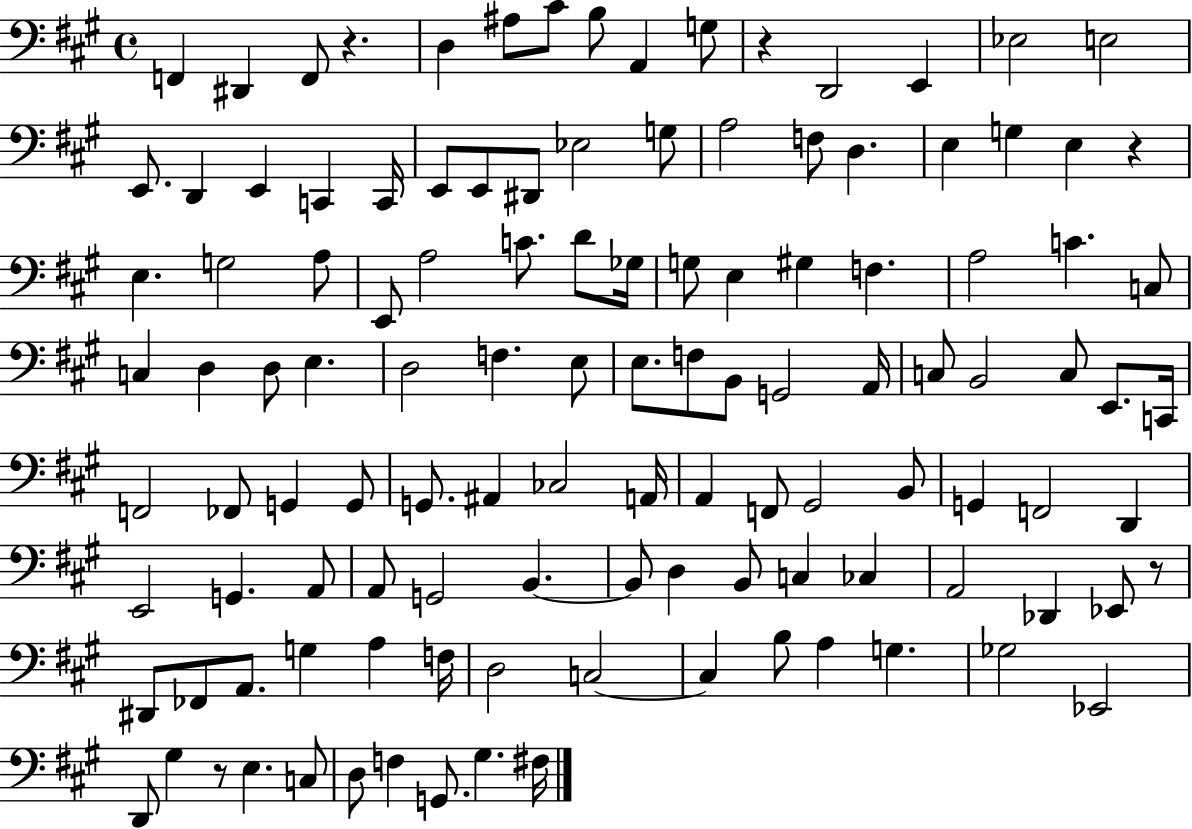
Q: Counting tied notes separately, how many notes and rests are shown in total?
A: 118